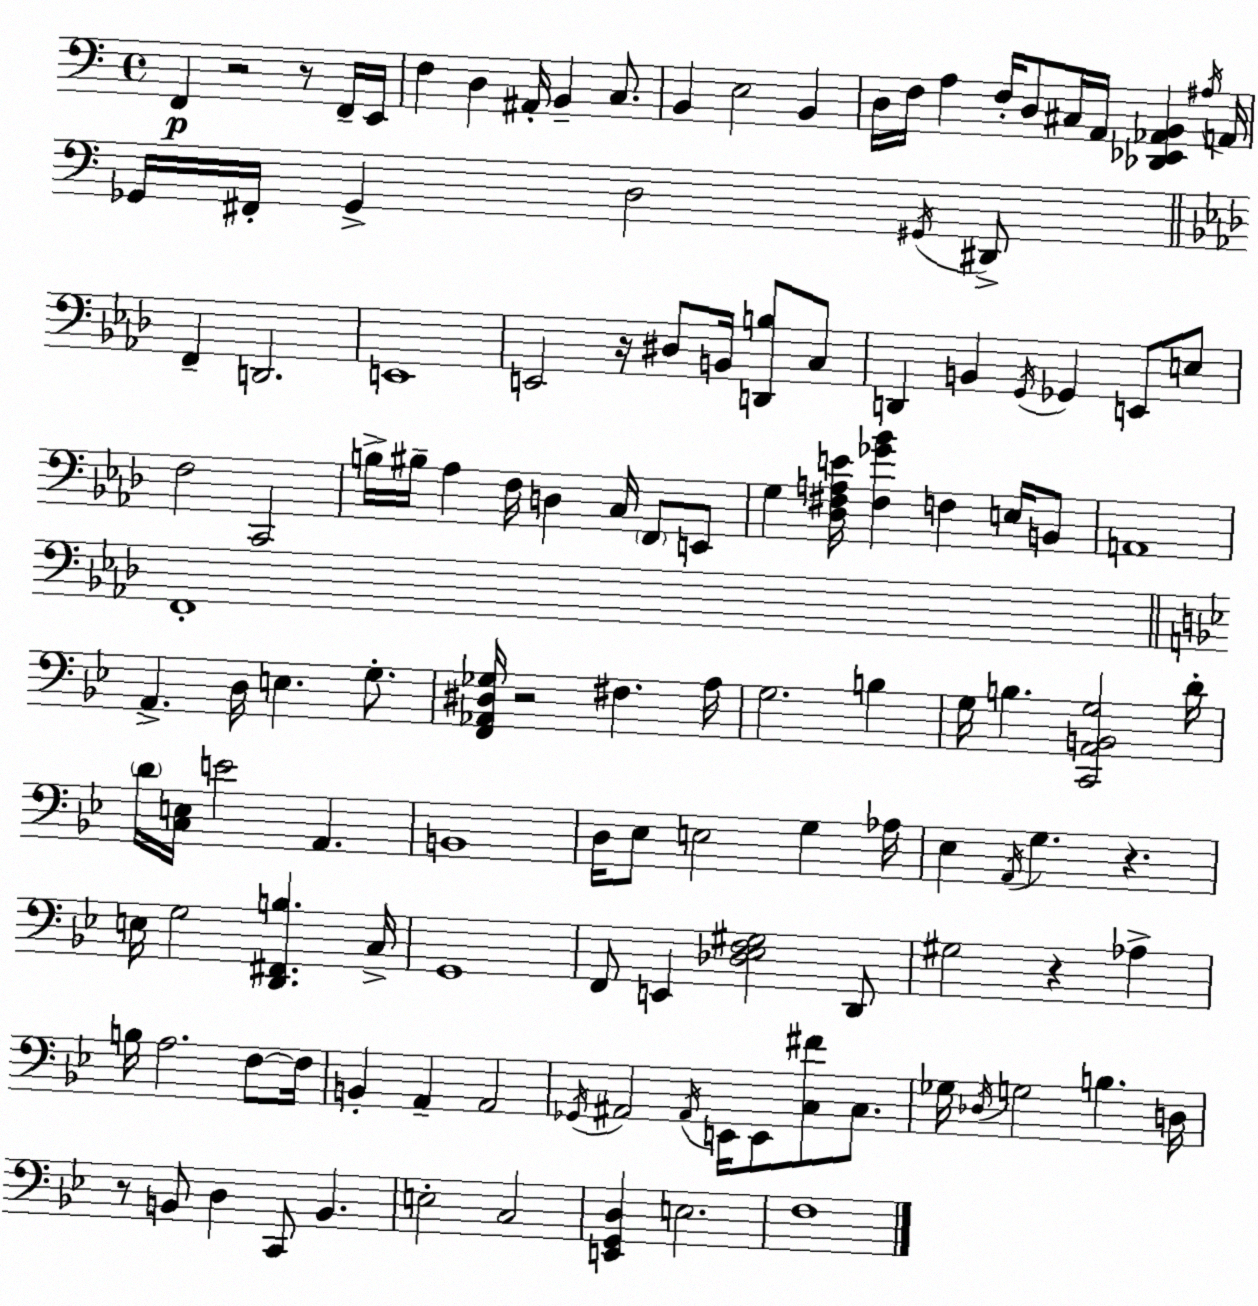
X:1
T:
M:C
L:1/8
K:C clef=bass
!p!F,,2 z4 z !tenuto!F,,/2 E,,/2 | F,2 D,2 .^A,,/2 !tenuto!B,,2 C,3/2 | B,,2 E,4 B,,2 | D,/2 F,/2 A,2 .F,/2 D, ^C,/2 A,,/2 [_D,,_E,,_A,,B,,]2 {/^A,/2} =A,,/2 |
_G,,/2 .^F,,/2 !accent!_G,,2 D,4 {/^G,,/2} !accent!^D,, ||
K:Ab clef=bass
!tenuto!F,,2 =D,,6 | =E,,8 | =E,,4 z/2 ^D, =B,,/2 [=D,,=B,] C, | =D,,2 =B,,2 {/G,,/2} _G,,2 =E,, =E, |
F,4 C,,4 | !accent!=B,/2 !tenuto!^B,/2 A,2 F,/2 =D,2 C,/2 F,, =E,, | G,2 [D,^F,=A,=E]/2 [^F,_GB]2 =F,2 =E,/2 =B,, | =A,,8 |
.F,,8 ||
K:Gm clef=bass
!accent!A,,3 D,/2 =E,3 .G,3/2 | [F,,_A,,^D,_G,]/2 z4 ^F,3 =A,/2 | G,6 =B,2 | G,/2 =B,3 [C,,A,,=B,,G,]4 .D/2 |
D/2 [C,=E,]/2 =E4 A,,3 | =B,,8 | D,/2 E, =E,4 G,2 _A,/2 | E,2 {/A,,/2} G,3 z3 |
=E,/2 G,4 [D,,^F,,=B,]3 !accent!C,/2 | G,,8 | F,, =E,,2 [_D,_E,F,^G,]4 =D,, | ^G,4 z2 !accent!_A,2 |
=B,/2 A,6 F,- F,/2 | .=B,,2 !tenuto!A,,2 A,,4 | {/_G,,/2} ^A,,4 {/^A,,/2} =E,,/2 =E,, [C,^F] C,3/2 | _G,/2 {/_D,/2} =G,4 =B,3 =D,/2 |
z =B,, D,2 C,, =B,,3 | .=E,4 C,4 | [=E,,G,,D,]2 =E,6 | F,8 |]